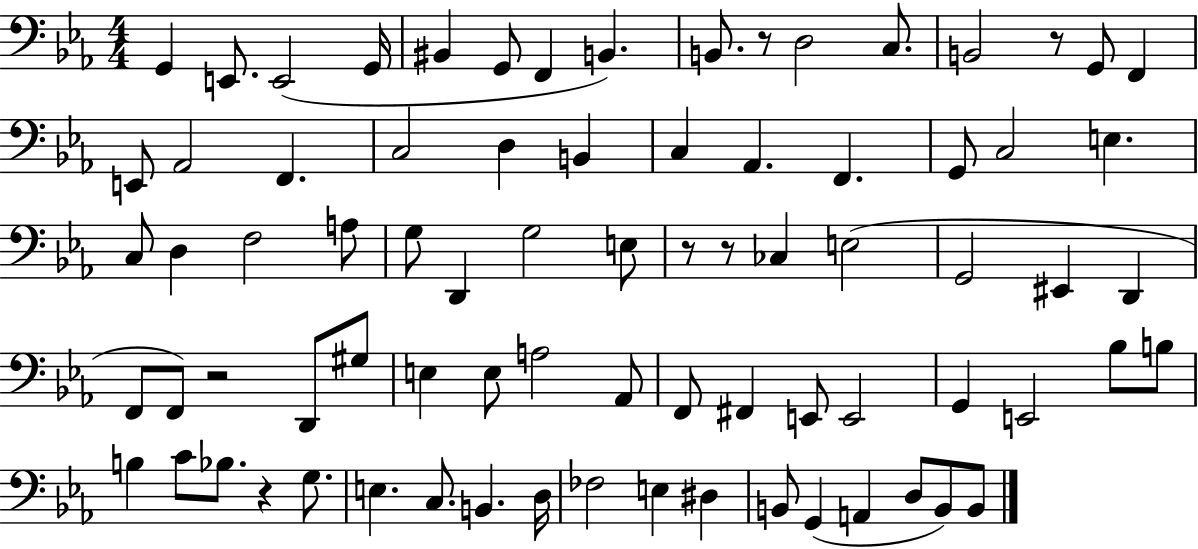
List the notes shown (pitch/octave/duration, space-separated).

G2/q E2/e. E2/h G2/s B#2/q G2/e F2/q B2/q. B2/e. R/e D3/h C3/e. B2/h R/e G2/e F2/q E2/e Ab2/h F2/q. C3/h D3/q B2/q C3/q Ab2/q. F2/q. G2/e C3/h E3/q. C3/e D3/q F3/h A3/e G3/e D2/q G3/h E3/e R/e R/e Cb3/q E3/h G2/h E#2/q D2/q F2/e F2/e R/h D2/e G#3/e E3/q E3/e A3/h Ab2/e F2/e F#2/q E2/e E2/h G2/q E2/h Bb3/e B3/e B3/q C4/e Bb3/e. R/q G3/e. E3/q. C3/e. B2/q. D3/s Fb3/h E3/q D#3/q B2/e G2/q A2/q D3/e B2/e B2/e